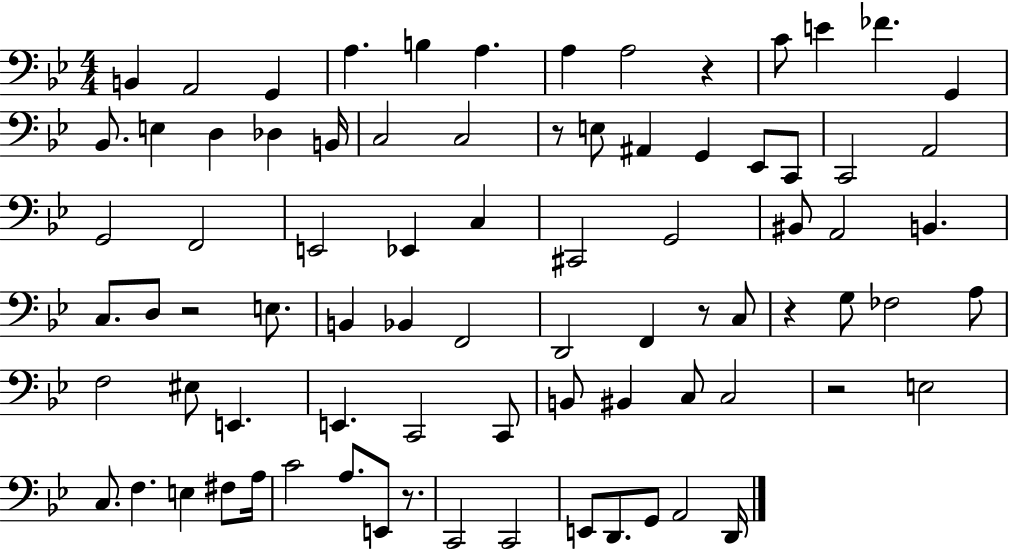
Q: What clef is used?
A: bass